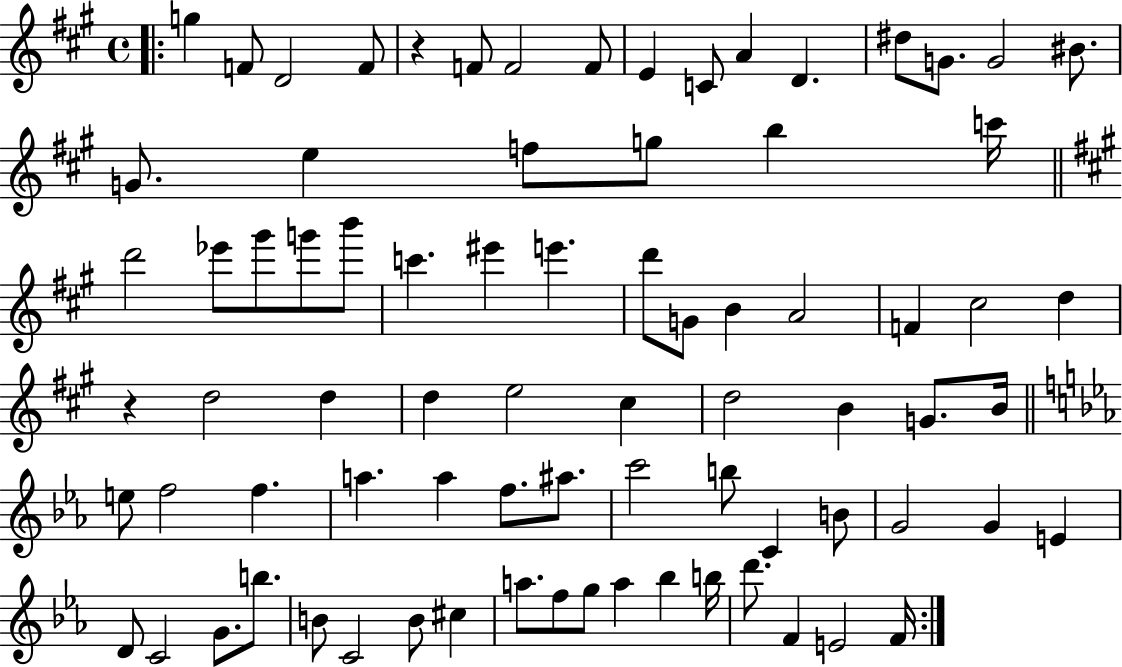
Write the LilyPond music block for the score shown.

{
  \clef treble
  \time 4/4
  \defaultTimeSignature
  \key a \major
  \repeat volta 2 { \bar ".|:" g''4 f'8 d'2 f'8 | r4 f'8 f'2 f'8 | e'4 c'8 a'4 d'4. | dis''8 g'8. g'2 bis'8. | \break g'8. e''4 f''8 g''8 b''4 c'''16 | \bar "||" \break \key a \major d'''2 ees'''8 gis'''8 g'''8 b'''8 | c'''4. eis'''4 e'''4. | d'''8 g'8 b'4 a'2 | f'4 cis''2 d''4 | \break r4 d''2 d''4 | d''4 e''2 cis''4 | d''2 b'4 g'8. b'16 | \bar "||" \break \key ees \major e''8 f''2 f''4. | a''4. a''4 f''8. ais''8. | c'''2 b''8 c'4 b'8 | g'2 g'4 e'4 | \break d'8 c'2 g'8. b''8. | b'8 c'2 b'8 cis''4 | a''8. f''8 g''8 a''4 bes''4 b''16 | d'''8. f'4 e'2 f'16 | \break }
}